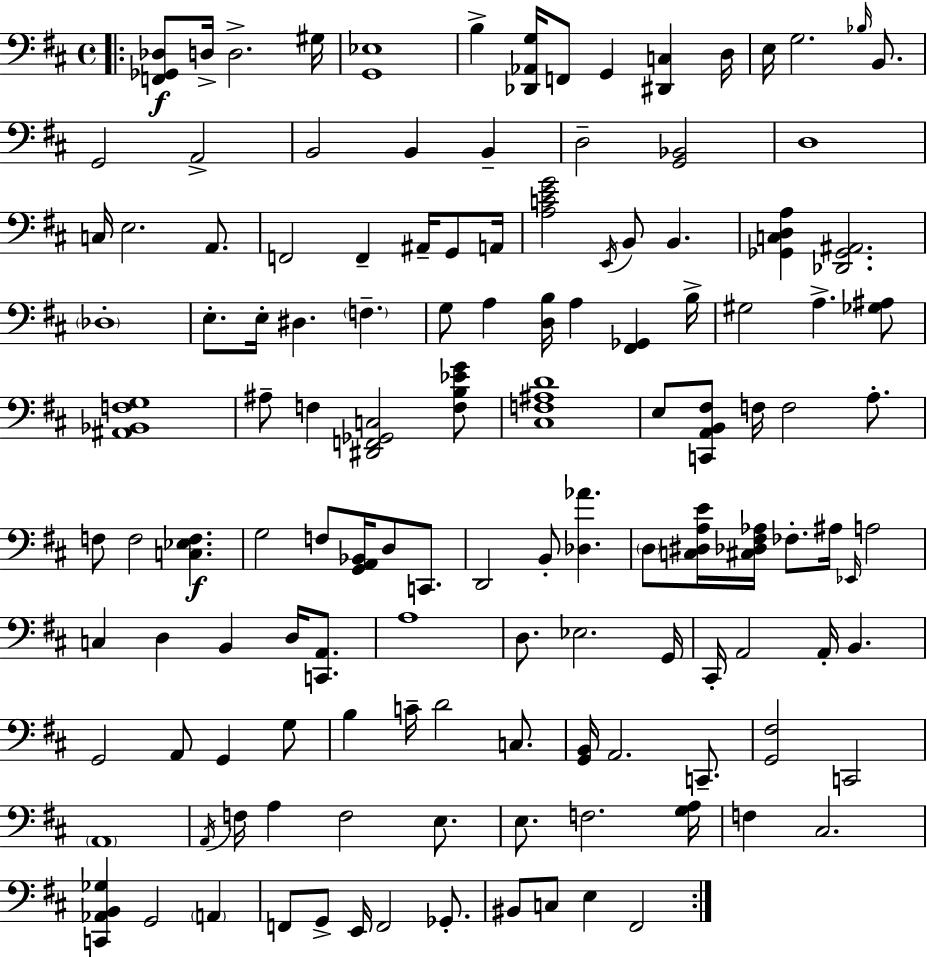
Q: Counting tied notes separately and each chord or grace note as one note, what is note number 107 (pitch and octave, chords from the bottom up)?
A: A2